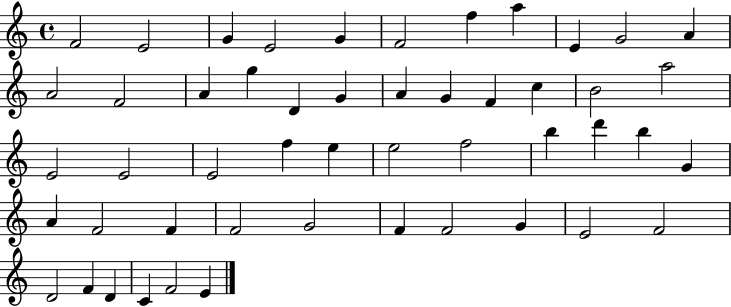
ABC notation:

X:1
T:
M:C
L:1/8
K:C
F4 E4 | G2 E4 G2 | F4 f2 a2 | E2 G4 A2 |
A4 F4 | A2 g2 D2 G2 | A2 G2 F2 c2 | B4 a4 |
E4 E4 | E4 f2 e2 | e4 f4 | b2 d'2 b2 G2 |
A2 F4 F2 | F4 G4 | F2 F4 G2 | E4 F4 |
D4 F2 D2 | C2 F4 E2 |]